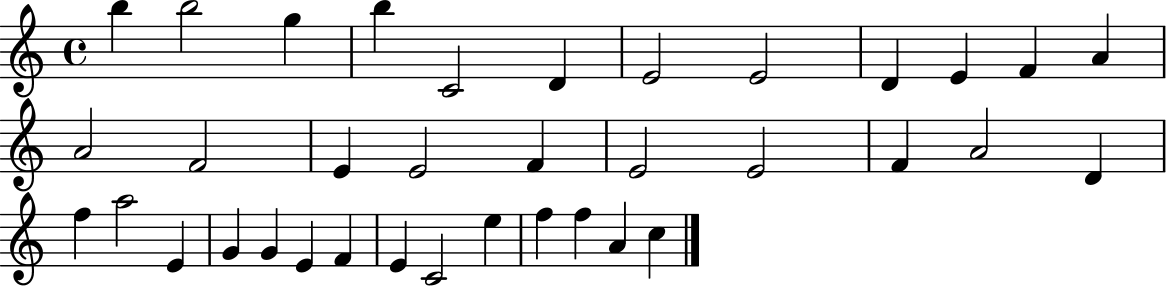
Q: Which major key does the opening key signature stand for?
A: C major